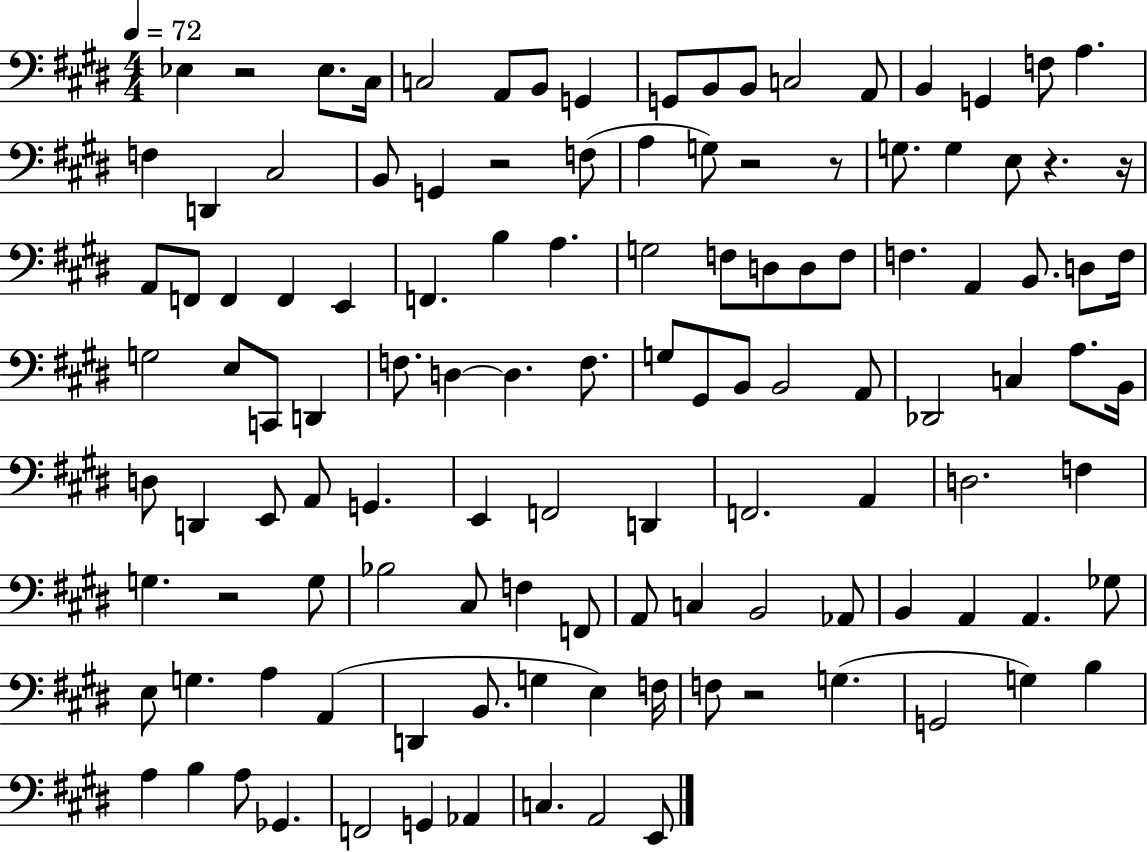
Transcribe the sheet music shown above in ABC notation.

X:1
T:
M:4/4
L:1/8
Q:1/4=72
K:E clef=bass
_E,2 z4 _E,3/2 C,/2 | =C,4 A,, B,, =G,,2 | =G,, B,, B,, =C,4 A,, | B,,2 =G,,2 =F, A,3 |
=F,2 =D,,2 C,4 | B,, =G,,2 z4 (=F, | A,2 =G,) z4 z | =G,3/2 =G,2 E, z3 z/2 |
A,, =F,, =F,,2 =F,,2 E,,2 | =F,,3 B,2 A,3 | =G,4 =F, =D, =D, =F, | =F,3 A,,2 B,,3/2 =D, =F,/2 |
=G,4 E, =C,, =D,,2 | =F,3/2 =D,2- =D,3 =F,3/2 | =G, ^G,, B,, B,,4 A,, | _D,,4 =C,2 A,3/2 B,,/2 |
=D, =D,,2 E,, A,, =G,,3 | E,,2 =F,,4 =D,,2 | =F,,6 A,,2 | =D,6 =F,2 |
=G,3 z4 =G, | _B,4 C, =F,2 =F,, | A,, =C,2 B,,4 _A,, | B,,2 A,,2 A,,3 _G, |
E, =G,3 A,2 (A,,2 | =D,,2 B,,3/2 =G,2 E,2) =F,/2 | =F, z4 (=G,3 | =G,,4 =G,2) B,2 |
A,2 B,2 A, _G,,3 | =F,,4 =G,,2 _A,,2 | =C,3 A,,4 E,, |]